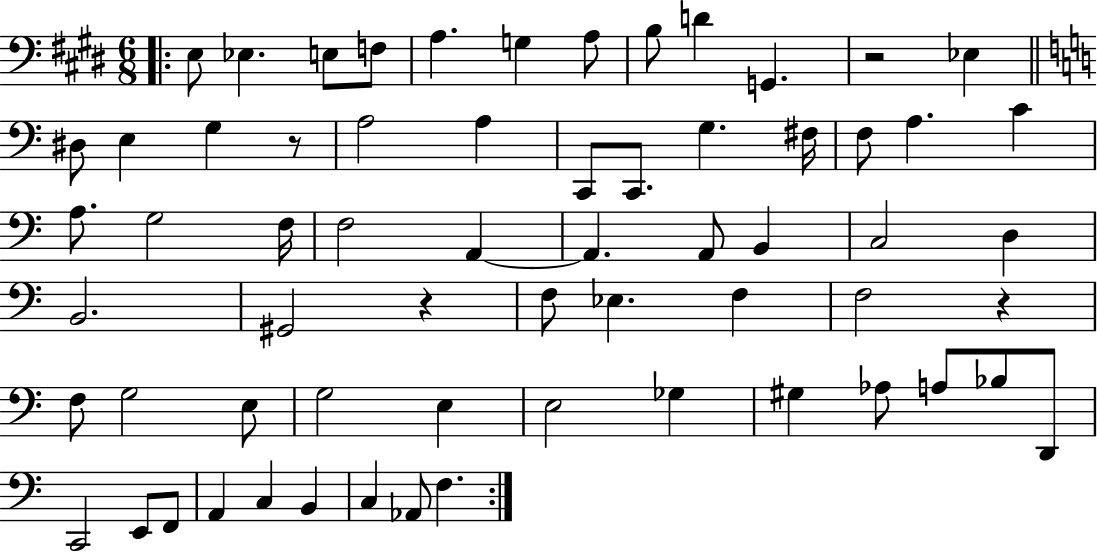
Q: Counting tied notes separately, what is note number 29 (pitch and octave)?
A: A2